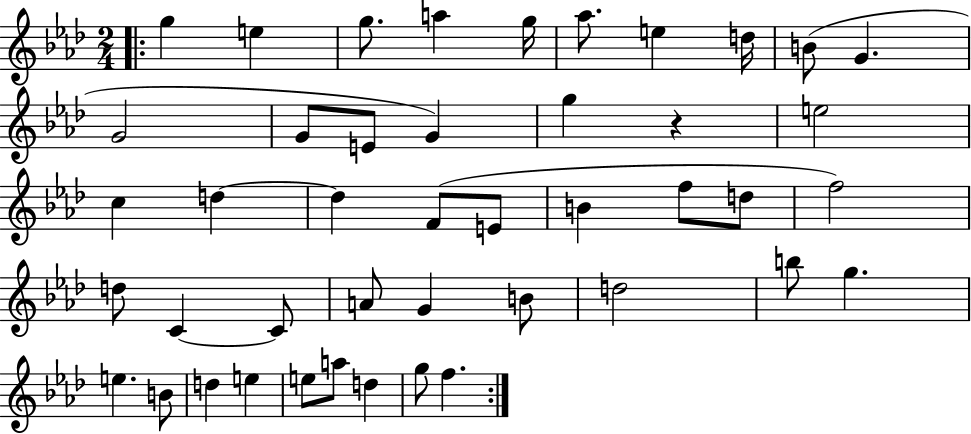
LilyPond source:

{
  \clef treble
  \numericTimeSignature
  \time 2/4
  \key aes \major
  \repeat volta 2 { \bar ".|:" g''4 e''4 | g''8. a''4 g''16 | aes''8. e''4 d''16 | b'8( g'4. | \break g'2 | g'8 e'8 g'4) | g''4 r4 | e''2 | \break c''4 d''4~ | d''4 f'8( e'8 | b'4 f''8 d''8 | f''2) | \break d''8 c'4~ c'8 | a'8 g'4 b'8 | d''2 | b''8 g''4. | \break e''4. b'8 | d''4 e''4 | e''8 a''8 d''4 | g''8 f''4. | \break }
}